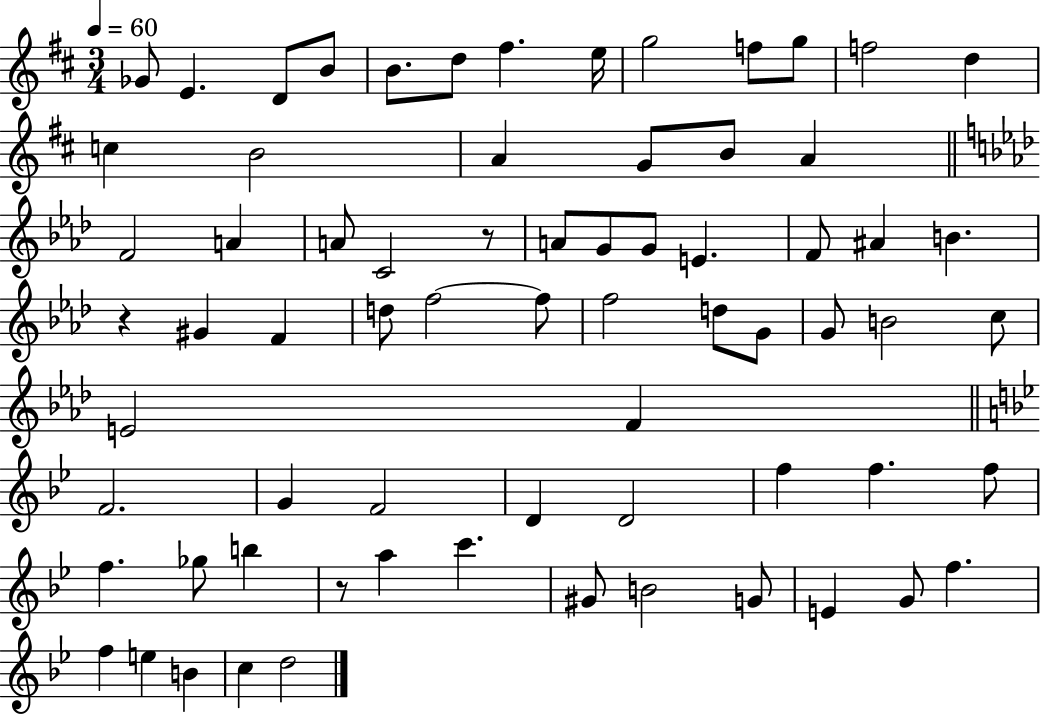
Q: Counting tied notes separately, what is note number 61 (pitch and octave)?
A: G4